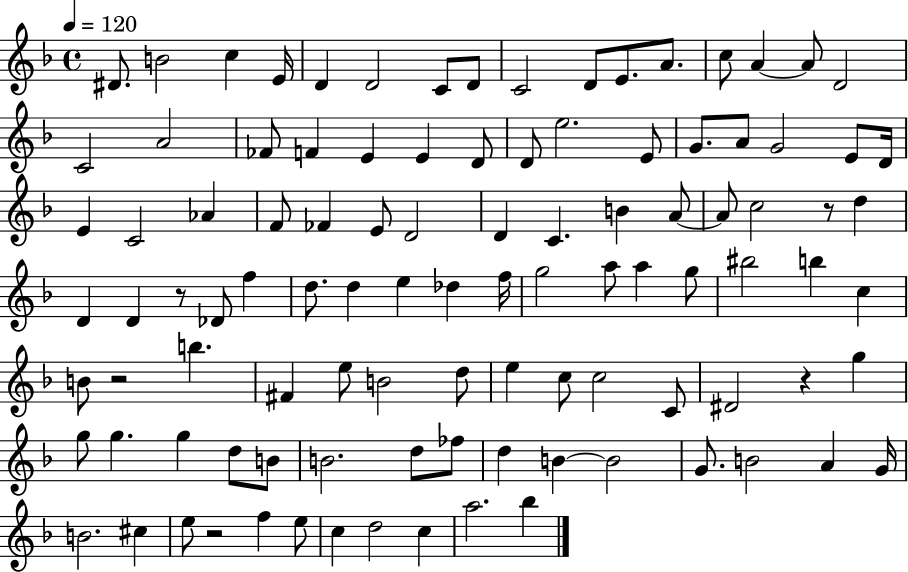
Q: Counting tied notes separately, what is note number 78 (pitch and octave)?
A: B4